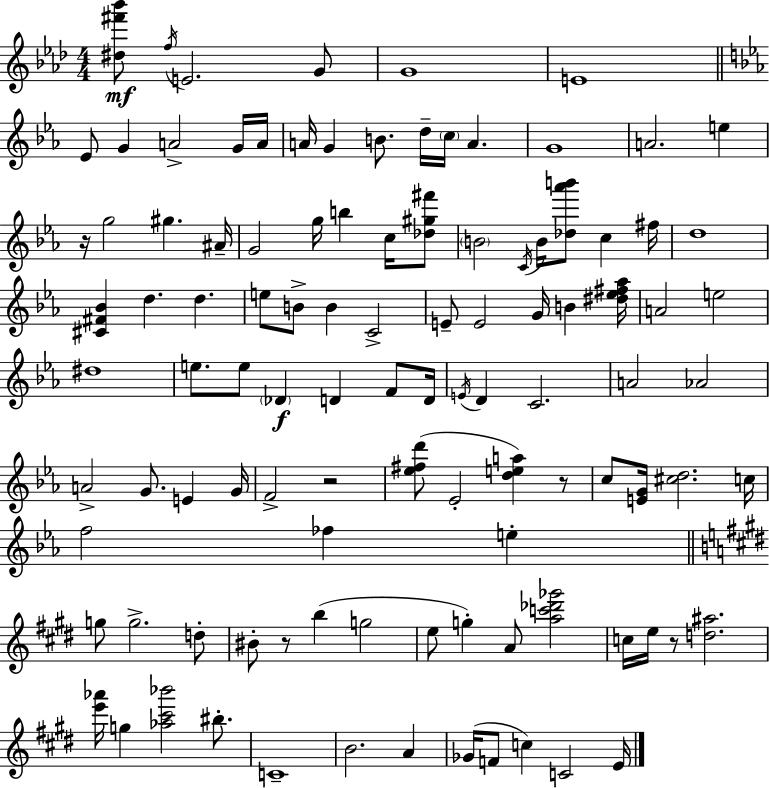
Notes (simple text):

[D#5,F#6,Bb6]/e {F5/s} E4/h. G4/e G4/w E4/w Eb4/e G4/q A4/h G4/s A4/s A4/s G4/q B4/e. D5/s C5/s A4/q. G4/w A4/h. E5/q R/s G5/h G#5/q. A#4/s G4/h G5/s B5/q C5/s [Db5,G#5,F#6]/e B4/h {C4/s} B4/s [Db5,Ab6,B6]/e C5/q F#5/s D5/w [C#4,F#4,Bb4]/q D5/q. D5/q. E5/e B4/e B4/q C4/h E4/e E4/h G4/s B4/q [D#5,Eb5,F#5,Ab5]/s A4/h E5/h D#5/w E5/e. E5/e Db4/q D4/q F4/e D4/s {E4/s} D4/q C4/h. A4/h Ab4/h A4/h G4/e. E4/q G4/s F4/h R/h [Eb5,F#5,D6]/e Eb4/h [D5,E5,A5]/q R/e C5/e [E4,G4]/s [C#5,D5]/h. C5/s F5/h Fb5/q E5/q G5/e G5/h. D5/e B#4/e R/e B5/q G5/h E5/e G5/q A4/e [A5,C6,Db6,Gb6]/h C5/s E5/s R/e [D5,A#5]/h. [E6,Ab6]/s G5/q [Ab5,C#6,Bb6]/h B#5/e. C4/w B4/h. A4/q Gb4/s F4/e C5/q C4/h E4/s